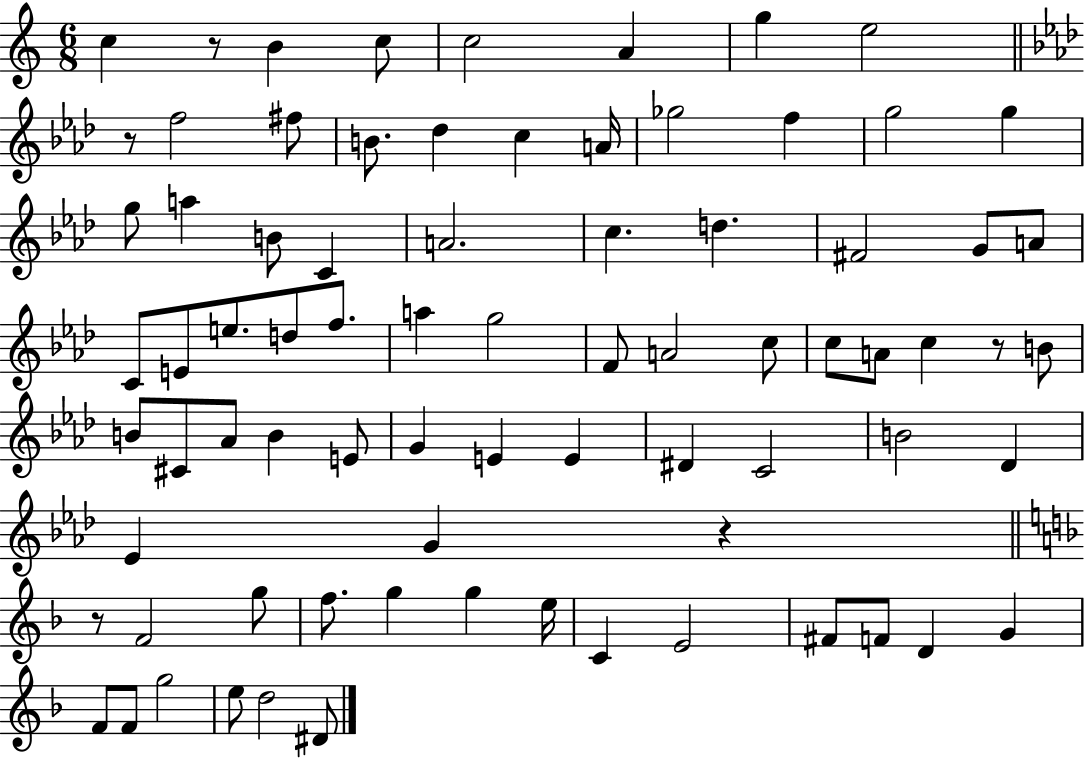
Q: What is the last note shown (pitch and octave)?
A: D#4